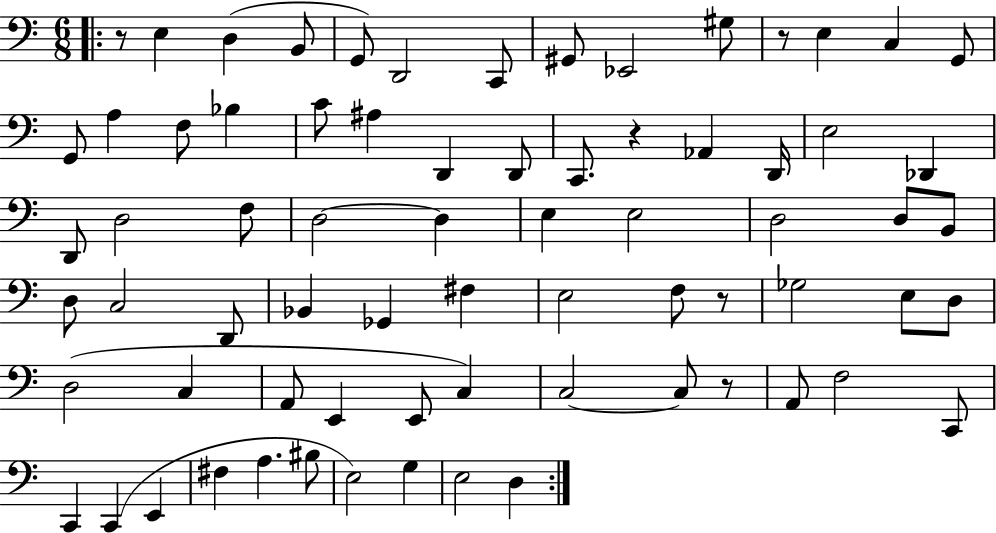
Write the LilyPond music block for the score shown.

{
  \clef bass
  \numericTimeSignature
  \time 6/8
  \key c \major
  \repeat volta 2 { \bar ".|:" r8 e4 d4( b,8 | g,8) d,2 c,8 | gis,8 ees,2 gis8 | r8 e4 c4 g,8 | \break g,8 a4 f8 bes4 | c'8 ais4 d,4 d,8 | c,8. r4 aes,4 d,16 | e2 des,4 | \break d,8 d2 f8 | d2~ d4 | e4 e2 | d2 d8 b,8 | \break d8 c2 d,8 | bes,4 ges,4 fis4 | e2 f8 r8 | ges2 e8 d8 | \break d2( c4 | a,8 e,4 e,8 c4) | c2~ c8 r8 | a,8 f2 c,8 | \break c,4 c,4( e,4 | fis4 a4. bis8 | e2) g4 | e2 d4 | \break }
}